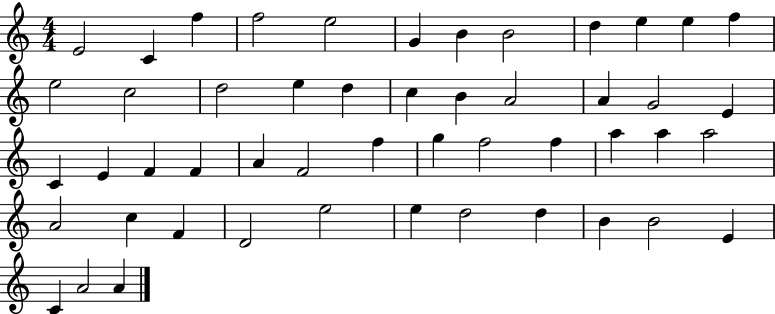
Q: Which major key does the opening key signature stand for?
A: C major